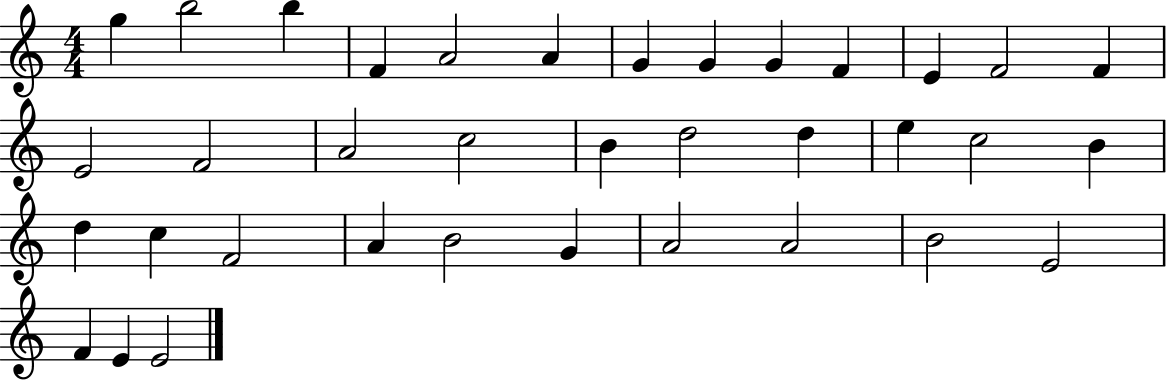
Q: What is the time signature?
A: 4/4